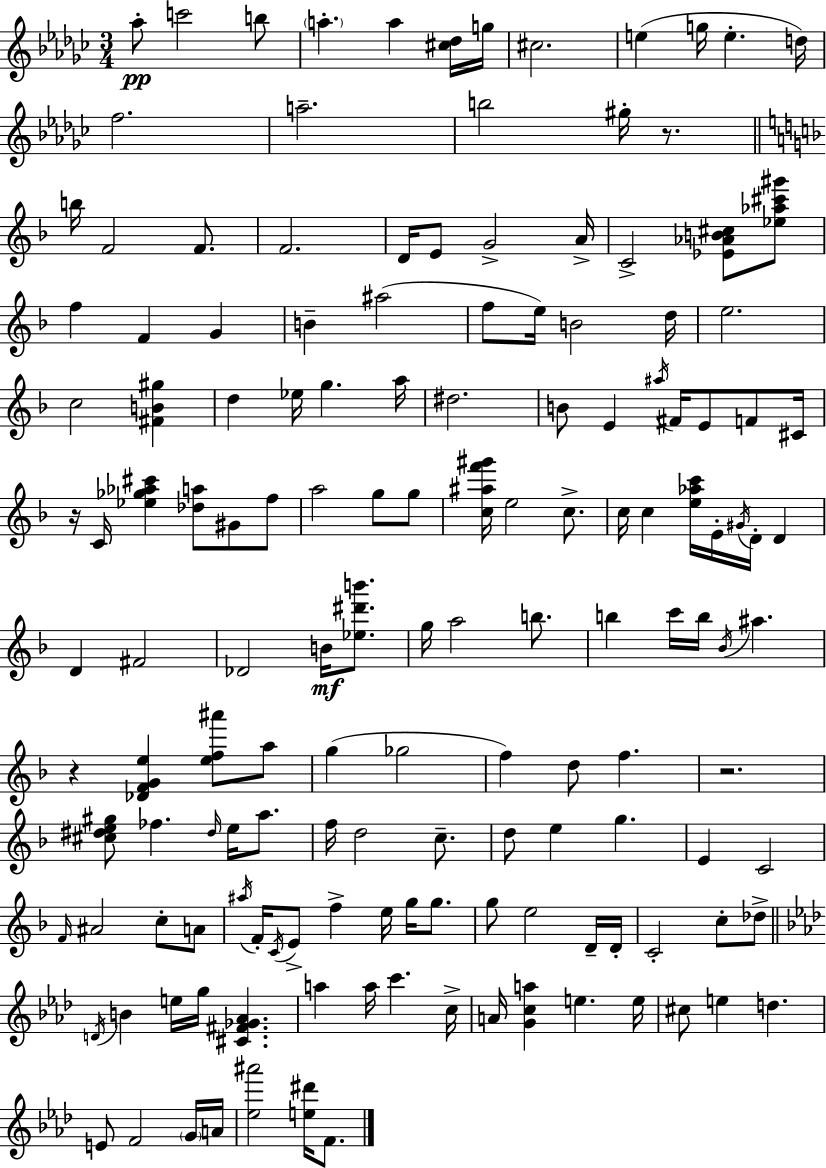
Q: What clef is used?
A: treble